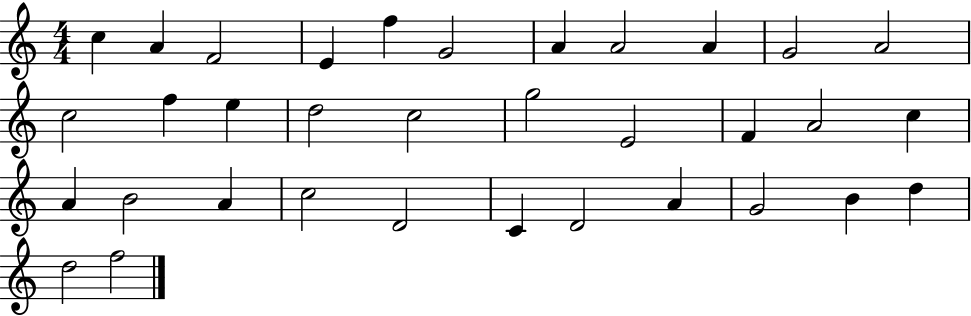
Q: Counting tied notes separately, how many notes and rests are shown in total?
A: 34